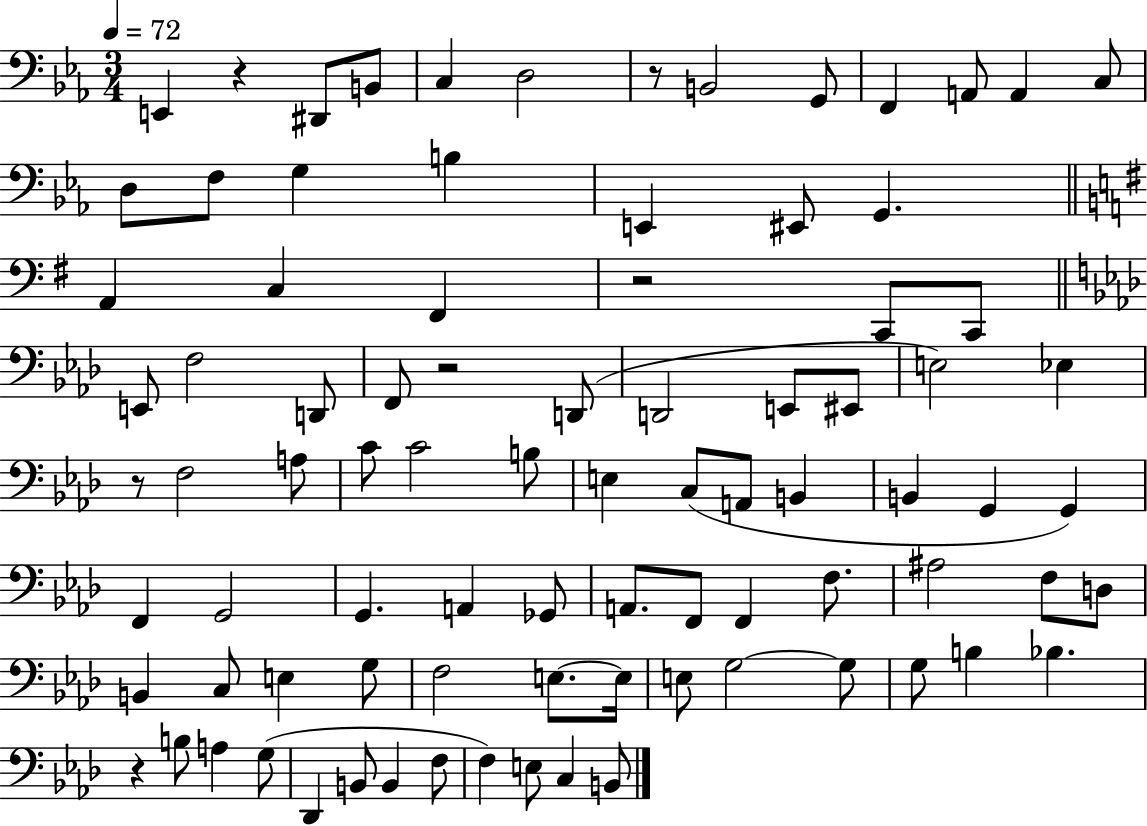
E2/q R/q D#2/e B2/e C3/q D3/h R/e B2/h G2/e F2/q A2/e A2/q C3/e D3/e F3/e G3/q B3/q E2/q E#2/e G2/q. A2/q C3/q F#2/q R/h C2/e C2/e E2/e F3/h D2/e F2/e R/h D2/e D2/h E2/e E#2/e E3/h Eb3/q R/e F3/h A3/e C4/e C4/h B3/e E3/q C3/e A2/e B2/q B2/q G2/q G2/q F2/q G2/h G2/q. A2/q Gb2/e A2/e. F2/e F2/q F3/e. A#3/h F3/e D3/e B2/q C3/e E3/q G3/e F3/h E3/e. E3/s E3/e G3/h G3/e G3/e B3/q Bb3/q. R/q B3/e A3/q G3/e Db2/q B2/e B2/q F3/e F3/q E3/e C3/q B2/e